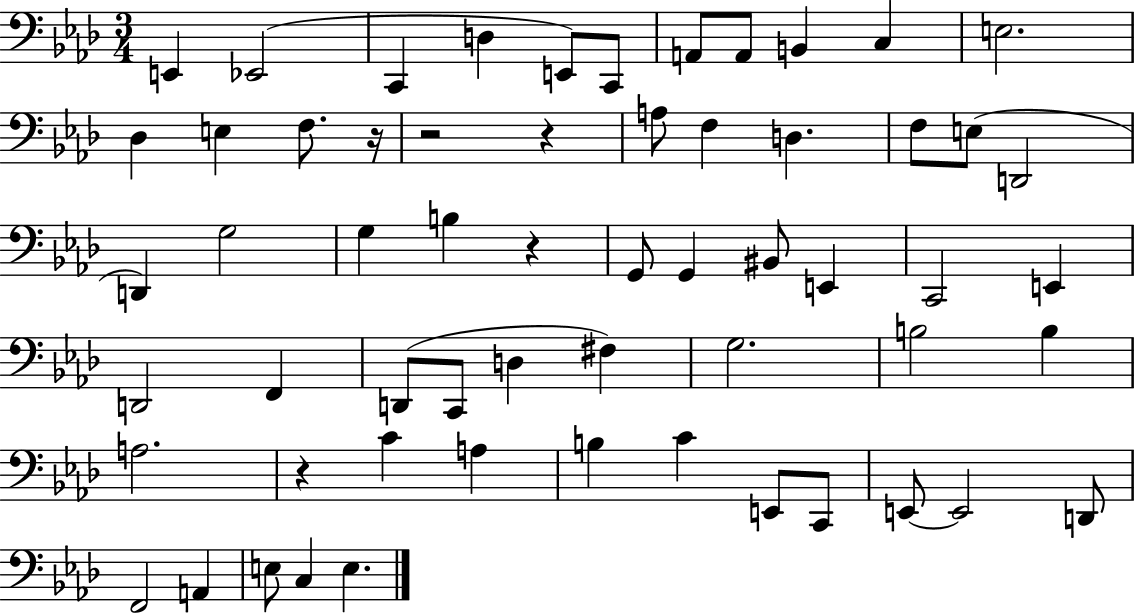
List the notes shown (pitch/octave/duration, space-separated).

E2/q Eb2/h C2/q D3/q E2/e C2/e A2/e A2/e B2/q C3/q E3/h. Db3/q E3/q F3/e. R/s R/h R/q A3/e F3/q D3/q. F3/e E3/e D2/h D2/q G3/h G3/q B3/q R/q G2/e G2/q B#2/e E2/q C2/h E2/q D2/h F2/q D2/e C2/e D3/q F#3/q G3/h. B3/h B3/q A3/h. R/q C4/q A3/q B3/q C4/q E2/e C2/e E2/e E2/h D2/e F2/h A2/q E3/e C3/q E3/q.